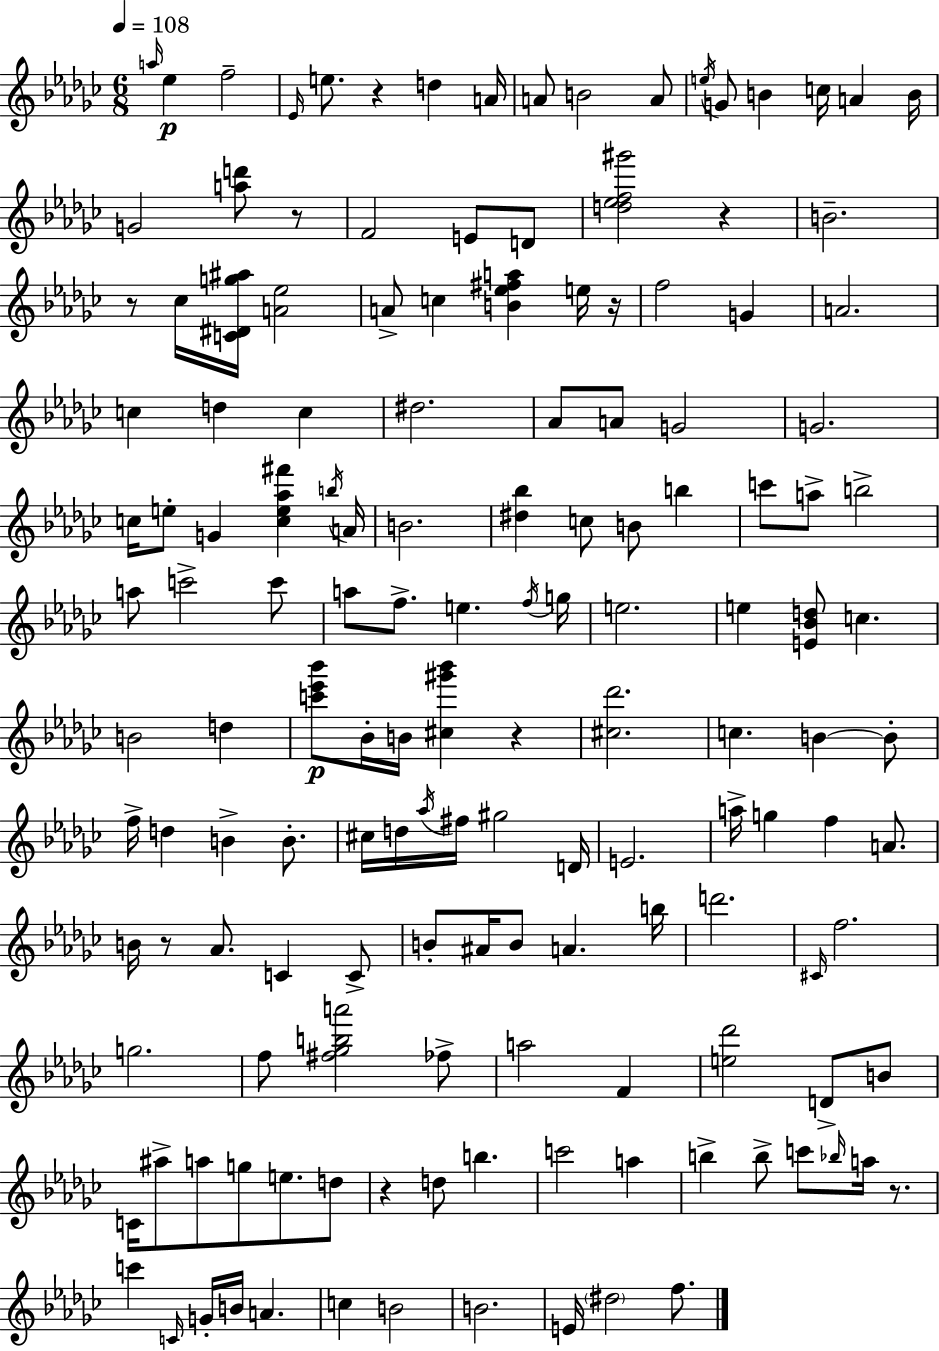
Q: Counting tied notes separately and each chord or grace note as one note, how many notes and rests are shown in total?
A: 148